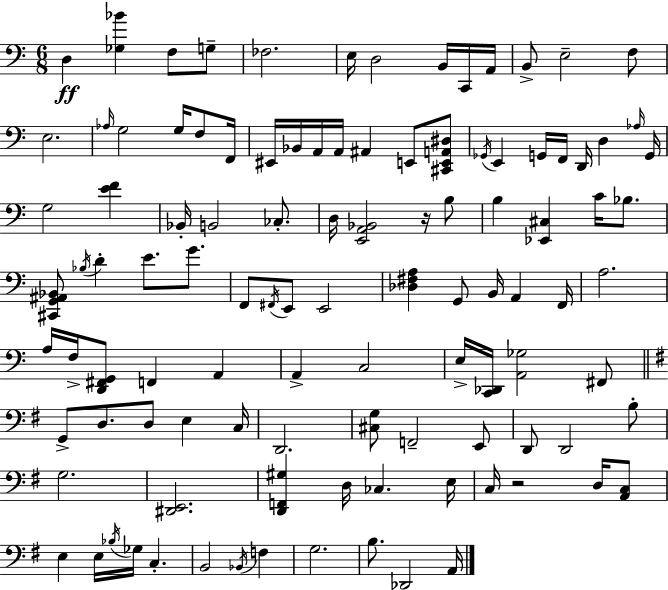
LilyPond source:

{
  \clef bass
  \numericTimeSignature
  \time 6/8
  \key a \minor
  d4\ff <ges bes'>4 f8 g8-- | fes2. | e16 d2 b,16 c,16 a,16 | b,8-> e2-- f8 | \break e2. | \grace { aes16 } g2 g16 f8 f,16 | eis,16 bes,16 a,16 a,16 ais,4 e,8 <cis, e, a, dis>8 | \acciaccatura { ges,16 } e,4 g,16 f,16 d,16 d4 \grace { aes16 } g,16 | \break g2 <e' f'>4 | bes,16-. b,2 ces8.-. | d16 <e, a, bes,>2 r16 b8 | b4 <ees, cis>4 c'16 bes8. | \break <cis, g, ais, bes,>8 \acciaccatura { bes16 } d'4-. e'8. g'8. | f,8 \acciaccatura { fis,16 } e,8 e,2 | <des fis a>4 g,8 b,16 a,4 f,16 | a2. | \break a16 f16-> <d, fis, g,>8 f,4 a,4 | a,4-> c2 | e16-> <c, des,>16 <a, ges>2 fis,8 | \bar "||" \break \key g \major g,8-> d8. d8 e4 c16 | d,2. | <cis g>8 f,2-- e,8 | d,8 d,2 b8-. | \break g2. | <dis, e,>2. | <d, f, gis>4 d16 ces4. e16 | c16 r2 d16 <a, c>8 | \break e4 e16 \acciaccatura { bes16 } ges16 c4.-. | b,2 \acciaccatura { bes,16 } f4 | g2. | b8. des,2 a,16 | \break \bar "|."
}